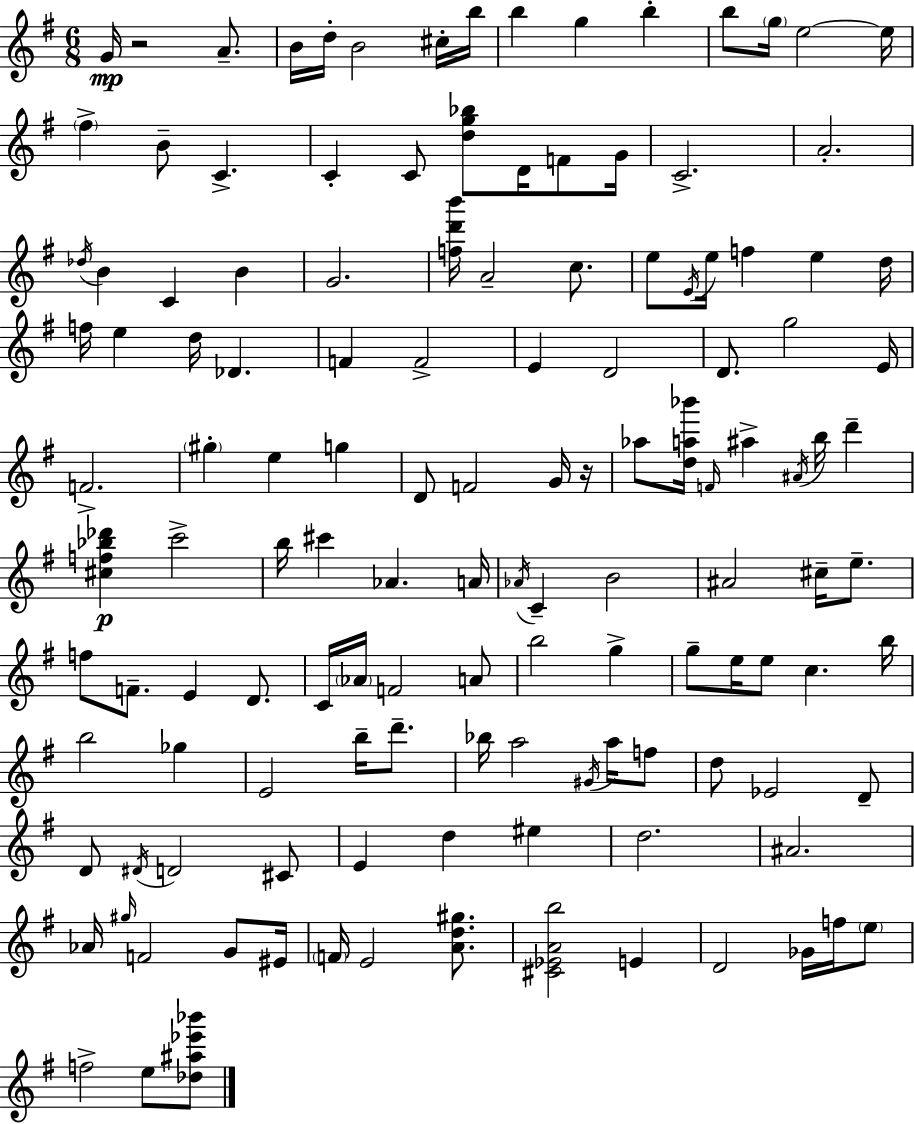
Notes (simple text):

G4/s R/h A4/e. B4/s D5/s B4/h C#5/s B5/s B5/q G5/q B5/q B5/e G5/s E5/h E5/s F#5/q B4/e C4/q. C4/q C4/e [D5,G5,Bb5]/e D4/s F4/e G4/s C4/h. A4/h. {Db5/s} B4/q C4/q B4/q G4/h. [F5,D6,B6]/s A4/h C5/e. E5/e {E4/s} E5/s F5/q E5/q D5/s F5/s E5/q D5/s Db4/q. F4/q F4/h E4/q D4/h D4/e. G5/h E4/s F4/h. G#5/q E5/q G5/q D4/e F4/h G4/s R/s Ab5/e [D5,A5,Bb6]/s {F4/s} A#5/q {A#4/s} B5/s D6/q [C#5,F5,Bb5,Db6]/q C6/h B5/s C#6/q Ab4/q. A4/s {Ab4/s} C4/q B4/h A#4/h C#5/s E5/e. F5/e F4/e. E4/q D4/e. C4/s Ab4/s F4/h A4/e B5/h G5/q G5/e E5/s E5/e C5/q. B5/s B5/h Gb5/q E4/h B5/s D6/e. Bb5/s A5/h {G#4/s} A5/s F5/e D5/e Eb4/h D4/e D4/e {D#4/s} D4/h C#4/e E4/q D5/q E#5/q D5/h. A#4/h. Ab4/s {G#5/s} F4/h G4/e E#4/s F4/s E4/h [A4,D5,G#5]/e. [C#4,Eb4,A4,B5]/h E4/q D4/h Gb4/s F5/s E5/e F5/h E5/e [Db5,A#5,Eb6,Bb6]/e